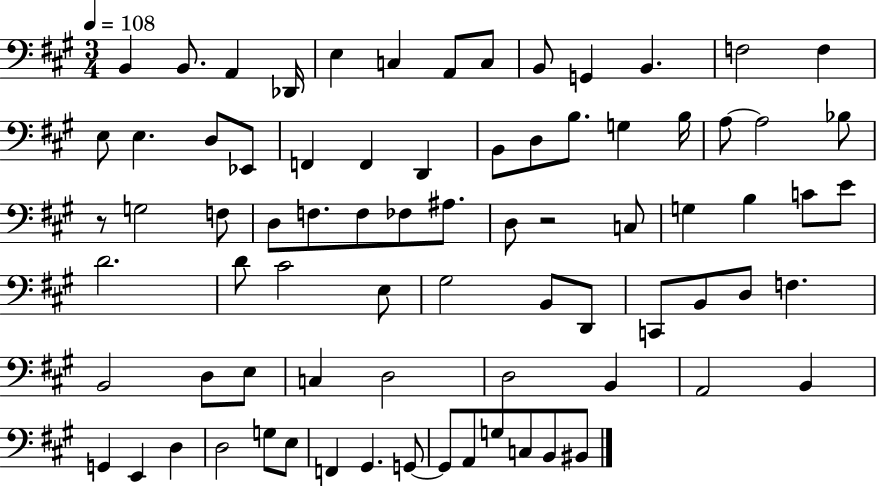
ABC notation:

X:1
T:
M:3/4
L:1/8
Q:1/4=108
K:A clef=bass
B,,2 B,,3/2 A,,2 _D,,/2 | E,2 =C,2 A,, =C, | B,, =G,,2 B,,3 | =F,4 =F,2 |
E, E,3 D, _E,, | =F,,2 =F,,2 D,,2 | B,, D, B,3/2 =G,2 B,/2 | A,- A,4 _B, |
z =G,4 =F, | D, =F,3/2 =F, _F, ^A,3/2 | D, z4 =C, | =G,2 B,2 =C E |
D6 | D C4 E, | G,4 B,, D,, | =C,, B,, D, =F,3 |
B,,4 D, E, | =C,2 D,4 | D,4 B,,2 | A,,4 B,,2 |
=G,,2 E,,2 D,2 | D,4 =G, E, | =F,,2 G,,3 =G,,- | =G,, A,, =G, =C, B,, ^B,, |]